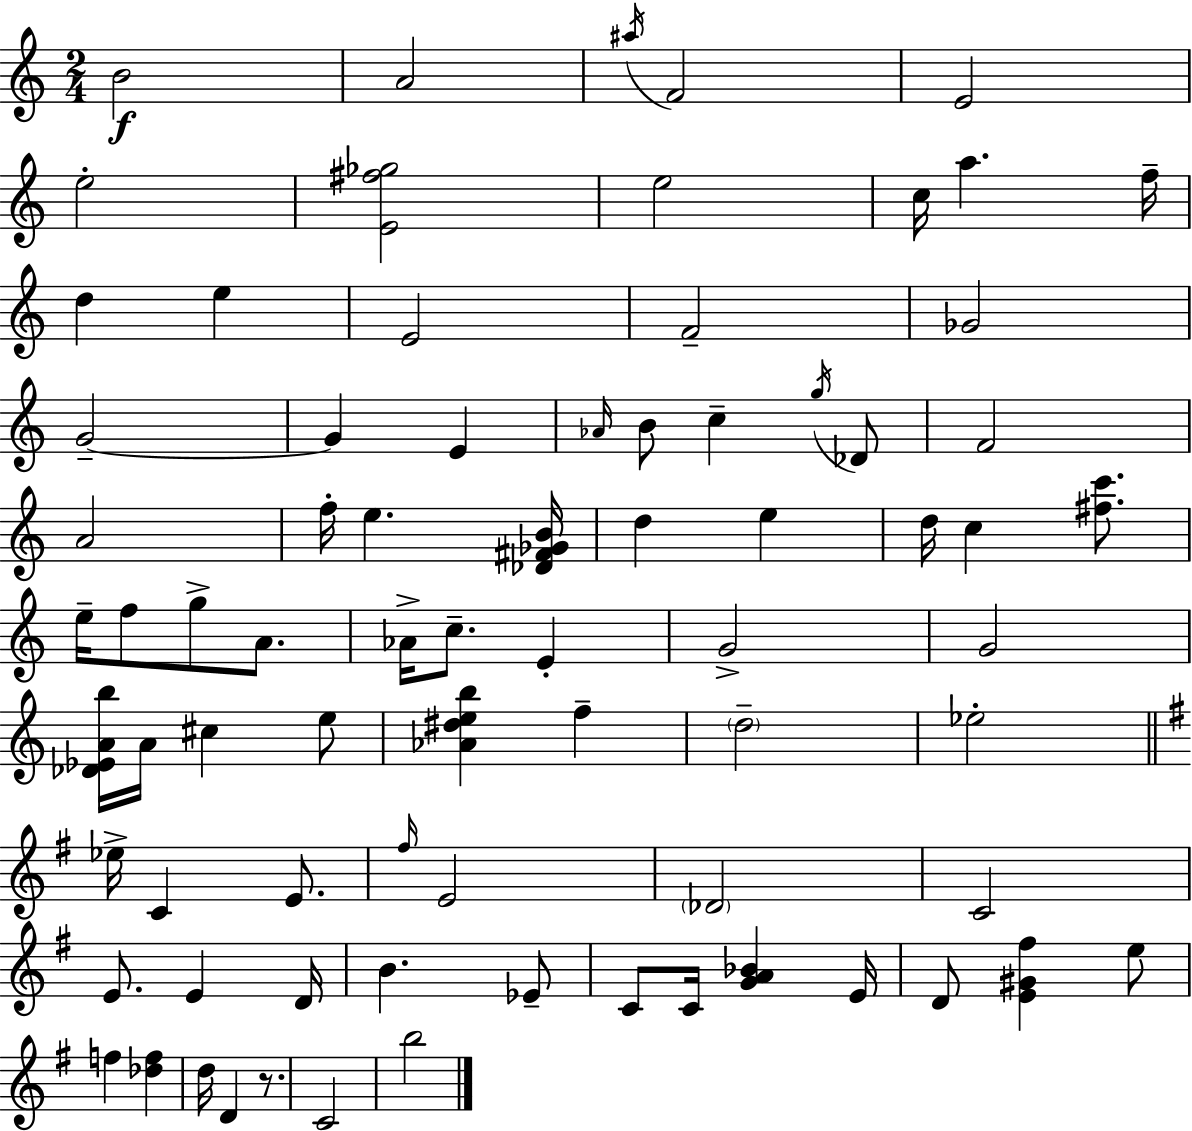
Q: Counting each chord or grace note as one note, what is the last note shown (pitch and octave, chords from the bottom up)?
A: B5